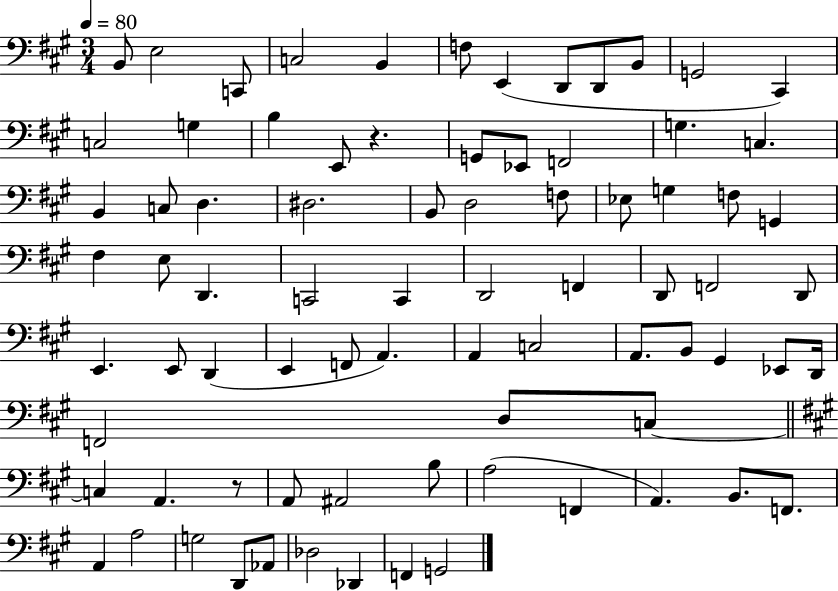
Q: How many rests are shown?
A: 2